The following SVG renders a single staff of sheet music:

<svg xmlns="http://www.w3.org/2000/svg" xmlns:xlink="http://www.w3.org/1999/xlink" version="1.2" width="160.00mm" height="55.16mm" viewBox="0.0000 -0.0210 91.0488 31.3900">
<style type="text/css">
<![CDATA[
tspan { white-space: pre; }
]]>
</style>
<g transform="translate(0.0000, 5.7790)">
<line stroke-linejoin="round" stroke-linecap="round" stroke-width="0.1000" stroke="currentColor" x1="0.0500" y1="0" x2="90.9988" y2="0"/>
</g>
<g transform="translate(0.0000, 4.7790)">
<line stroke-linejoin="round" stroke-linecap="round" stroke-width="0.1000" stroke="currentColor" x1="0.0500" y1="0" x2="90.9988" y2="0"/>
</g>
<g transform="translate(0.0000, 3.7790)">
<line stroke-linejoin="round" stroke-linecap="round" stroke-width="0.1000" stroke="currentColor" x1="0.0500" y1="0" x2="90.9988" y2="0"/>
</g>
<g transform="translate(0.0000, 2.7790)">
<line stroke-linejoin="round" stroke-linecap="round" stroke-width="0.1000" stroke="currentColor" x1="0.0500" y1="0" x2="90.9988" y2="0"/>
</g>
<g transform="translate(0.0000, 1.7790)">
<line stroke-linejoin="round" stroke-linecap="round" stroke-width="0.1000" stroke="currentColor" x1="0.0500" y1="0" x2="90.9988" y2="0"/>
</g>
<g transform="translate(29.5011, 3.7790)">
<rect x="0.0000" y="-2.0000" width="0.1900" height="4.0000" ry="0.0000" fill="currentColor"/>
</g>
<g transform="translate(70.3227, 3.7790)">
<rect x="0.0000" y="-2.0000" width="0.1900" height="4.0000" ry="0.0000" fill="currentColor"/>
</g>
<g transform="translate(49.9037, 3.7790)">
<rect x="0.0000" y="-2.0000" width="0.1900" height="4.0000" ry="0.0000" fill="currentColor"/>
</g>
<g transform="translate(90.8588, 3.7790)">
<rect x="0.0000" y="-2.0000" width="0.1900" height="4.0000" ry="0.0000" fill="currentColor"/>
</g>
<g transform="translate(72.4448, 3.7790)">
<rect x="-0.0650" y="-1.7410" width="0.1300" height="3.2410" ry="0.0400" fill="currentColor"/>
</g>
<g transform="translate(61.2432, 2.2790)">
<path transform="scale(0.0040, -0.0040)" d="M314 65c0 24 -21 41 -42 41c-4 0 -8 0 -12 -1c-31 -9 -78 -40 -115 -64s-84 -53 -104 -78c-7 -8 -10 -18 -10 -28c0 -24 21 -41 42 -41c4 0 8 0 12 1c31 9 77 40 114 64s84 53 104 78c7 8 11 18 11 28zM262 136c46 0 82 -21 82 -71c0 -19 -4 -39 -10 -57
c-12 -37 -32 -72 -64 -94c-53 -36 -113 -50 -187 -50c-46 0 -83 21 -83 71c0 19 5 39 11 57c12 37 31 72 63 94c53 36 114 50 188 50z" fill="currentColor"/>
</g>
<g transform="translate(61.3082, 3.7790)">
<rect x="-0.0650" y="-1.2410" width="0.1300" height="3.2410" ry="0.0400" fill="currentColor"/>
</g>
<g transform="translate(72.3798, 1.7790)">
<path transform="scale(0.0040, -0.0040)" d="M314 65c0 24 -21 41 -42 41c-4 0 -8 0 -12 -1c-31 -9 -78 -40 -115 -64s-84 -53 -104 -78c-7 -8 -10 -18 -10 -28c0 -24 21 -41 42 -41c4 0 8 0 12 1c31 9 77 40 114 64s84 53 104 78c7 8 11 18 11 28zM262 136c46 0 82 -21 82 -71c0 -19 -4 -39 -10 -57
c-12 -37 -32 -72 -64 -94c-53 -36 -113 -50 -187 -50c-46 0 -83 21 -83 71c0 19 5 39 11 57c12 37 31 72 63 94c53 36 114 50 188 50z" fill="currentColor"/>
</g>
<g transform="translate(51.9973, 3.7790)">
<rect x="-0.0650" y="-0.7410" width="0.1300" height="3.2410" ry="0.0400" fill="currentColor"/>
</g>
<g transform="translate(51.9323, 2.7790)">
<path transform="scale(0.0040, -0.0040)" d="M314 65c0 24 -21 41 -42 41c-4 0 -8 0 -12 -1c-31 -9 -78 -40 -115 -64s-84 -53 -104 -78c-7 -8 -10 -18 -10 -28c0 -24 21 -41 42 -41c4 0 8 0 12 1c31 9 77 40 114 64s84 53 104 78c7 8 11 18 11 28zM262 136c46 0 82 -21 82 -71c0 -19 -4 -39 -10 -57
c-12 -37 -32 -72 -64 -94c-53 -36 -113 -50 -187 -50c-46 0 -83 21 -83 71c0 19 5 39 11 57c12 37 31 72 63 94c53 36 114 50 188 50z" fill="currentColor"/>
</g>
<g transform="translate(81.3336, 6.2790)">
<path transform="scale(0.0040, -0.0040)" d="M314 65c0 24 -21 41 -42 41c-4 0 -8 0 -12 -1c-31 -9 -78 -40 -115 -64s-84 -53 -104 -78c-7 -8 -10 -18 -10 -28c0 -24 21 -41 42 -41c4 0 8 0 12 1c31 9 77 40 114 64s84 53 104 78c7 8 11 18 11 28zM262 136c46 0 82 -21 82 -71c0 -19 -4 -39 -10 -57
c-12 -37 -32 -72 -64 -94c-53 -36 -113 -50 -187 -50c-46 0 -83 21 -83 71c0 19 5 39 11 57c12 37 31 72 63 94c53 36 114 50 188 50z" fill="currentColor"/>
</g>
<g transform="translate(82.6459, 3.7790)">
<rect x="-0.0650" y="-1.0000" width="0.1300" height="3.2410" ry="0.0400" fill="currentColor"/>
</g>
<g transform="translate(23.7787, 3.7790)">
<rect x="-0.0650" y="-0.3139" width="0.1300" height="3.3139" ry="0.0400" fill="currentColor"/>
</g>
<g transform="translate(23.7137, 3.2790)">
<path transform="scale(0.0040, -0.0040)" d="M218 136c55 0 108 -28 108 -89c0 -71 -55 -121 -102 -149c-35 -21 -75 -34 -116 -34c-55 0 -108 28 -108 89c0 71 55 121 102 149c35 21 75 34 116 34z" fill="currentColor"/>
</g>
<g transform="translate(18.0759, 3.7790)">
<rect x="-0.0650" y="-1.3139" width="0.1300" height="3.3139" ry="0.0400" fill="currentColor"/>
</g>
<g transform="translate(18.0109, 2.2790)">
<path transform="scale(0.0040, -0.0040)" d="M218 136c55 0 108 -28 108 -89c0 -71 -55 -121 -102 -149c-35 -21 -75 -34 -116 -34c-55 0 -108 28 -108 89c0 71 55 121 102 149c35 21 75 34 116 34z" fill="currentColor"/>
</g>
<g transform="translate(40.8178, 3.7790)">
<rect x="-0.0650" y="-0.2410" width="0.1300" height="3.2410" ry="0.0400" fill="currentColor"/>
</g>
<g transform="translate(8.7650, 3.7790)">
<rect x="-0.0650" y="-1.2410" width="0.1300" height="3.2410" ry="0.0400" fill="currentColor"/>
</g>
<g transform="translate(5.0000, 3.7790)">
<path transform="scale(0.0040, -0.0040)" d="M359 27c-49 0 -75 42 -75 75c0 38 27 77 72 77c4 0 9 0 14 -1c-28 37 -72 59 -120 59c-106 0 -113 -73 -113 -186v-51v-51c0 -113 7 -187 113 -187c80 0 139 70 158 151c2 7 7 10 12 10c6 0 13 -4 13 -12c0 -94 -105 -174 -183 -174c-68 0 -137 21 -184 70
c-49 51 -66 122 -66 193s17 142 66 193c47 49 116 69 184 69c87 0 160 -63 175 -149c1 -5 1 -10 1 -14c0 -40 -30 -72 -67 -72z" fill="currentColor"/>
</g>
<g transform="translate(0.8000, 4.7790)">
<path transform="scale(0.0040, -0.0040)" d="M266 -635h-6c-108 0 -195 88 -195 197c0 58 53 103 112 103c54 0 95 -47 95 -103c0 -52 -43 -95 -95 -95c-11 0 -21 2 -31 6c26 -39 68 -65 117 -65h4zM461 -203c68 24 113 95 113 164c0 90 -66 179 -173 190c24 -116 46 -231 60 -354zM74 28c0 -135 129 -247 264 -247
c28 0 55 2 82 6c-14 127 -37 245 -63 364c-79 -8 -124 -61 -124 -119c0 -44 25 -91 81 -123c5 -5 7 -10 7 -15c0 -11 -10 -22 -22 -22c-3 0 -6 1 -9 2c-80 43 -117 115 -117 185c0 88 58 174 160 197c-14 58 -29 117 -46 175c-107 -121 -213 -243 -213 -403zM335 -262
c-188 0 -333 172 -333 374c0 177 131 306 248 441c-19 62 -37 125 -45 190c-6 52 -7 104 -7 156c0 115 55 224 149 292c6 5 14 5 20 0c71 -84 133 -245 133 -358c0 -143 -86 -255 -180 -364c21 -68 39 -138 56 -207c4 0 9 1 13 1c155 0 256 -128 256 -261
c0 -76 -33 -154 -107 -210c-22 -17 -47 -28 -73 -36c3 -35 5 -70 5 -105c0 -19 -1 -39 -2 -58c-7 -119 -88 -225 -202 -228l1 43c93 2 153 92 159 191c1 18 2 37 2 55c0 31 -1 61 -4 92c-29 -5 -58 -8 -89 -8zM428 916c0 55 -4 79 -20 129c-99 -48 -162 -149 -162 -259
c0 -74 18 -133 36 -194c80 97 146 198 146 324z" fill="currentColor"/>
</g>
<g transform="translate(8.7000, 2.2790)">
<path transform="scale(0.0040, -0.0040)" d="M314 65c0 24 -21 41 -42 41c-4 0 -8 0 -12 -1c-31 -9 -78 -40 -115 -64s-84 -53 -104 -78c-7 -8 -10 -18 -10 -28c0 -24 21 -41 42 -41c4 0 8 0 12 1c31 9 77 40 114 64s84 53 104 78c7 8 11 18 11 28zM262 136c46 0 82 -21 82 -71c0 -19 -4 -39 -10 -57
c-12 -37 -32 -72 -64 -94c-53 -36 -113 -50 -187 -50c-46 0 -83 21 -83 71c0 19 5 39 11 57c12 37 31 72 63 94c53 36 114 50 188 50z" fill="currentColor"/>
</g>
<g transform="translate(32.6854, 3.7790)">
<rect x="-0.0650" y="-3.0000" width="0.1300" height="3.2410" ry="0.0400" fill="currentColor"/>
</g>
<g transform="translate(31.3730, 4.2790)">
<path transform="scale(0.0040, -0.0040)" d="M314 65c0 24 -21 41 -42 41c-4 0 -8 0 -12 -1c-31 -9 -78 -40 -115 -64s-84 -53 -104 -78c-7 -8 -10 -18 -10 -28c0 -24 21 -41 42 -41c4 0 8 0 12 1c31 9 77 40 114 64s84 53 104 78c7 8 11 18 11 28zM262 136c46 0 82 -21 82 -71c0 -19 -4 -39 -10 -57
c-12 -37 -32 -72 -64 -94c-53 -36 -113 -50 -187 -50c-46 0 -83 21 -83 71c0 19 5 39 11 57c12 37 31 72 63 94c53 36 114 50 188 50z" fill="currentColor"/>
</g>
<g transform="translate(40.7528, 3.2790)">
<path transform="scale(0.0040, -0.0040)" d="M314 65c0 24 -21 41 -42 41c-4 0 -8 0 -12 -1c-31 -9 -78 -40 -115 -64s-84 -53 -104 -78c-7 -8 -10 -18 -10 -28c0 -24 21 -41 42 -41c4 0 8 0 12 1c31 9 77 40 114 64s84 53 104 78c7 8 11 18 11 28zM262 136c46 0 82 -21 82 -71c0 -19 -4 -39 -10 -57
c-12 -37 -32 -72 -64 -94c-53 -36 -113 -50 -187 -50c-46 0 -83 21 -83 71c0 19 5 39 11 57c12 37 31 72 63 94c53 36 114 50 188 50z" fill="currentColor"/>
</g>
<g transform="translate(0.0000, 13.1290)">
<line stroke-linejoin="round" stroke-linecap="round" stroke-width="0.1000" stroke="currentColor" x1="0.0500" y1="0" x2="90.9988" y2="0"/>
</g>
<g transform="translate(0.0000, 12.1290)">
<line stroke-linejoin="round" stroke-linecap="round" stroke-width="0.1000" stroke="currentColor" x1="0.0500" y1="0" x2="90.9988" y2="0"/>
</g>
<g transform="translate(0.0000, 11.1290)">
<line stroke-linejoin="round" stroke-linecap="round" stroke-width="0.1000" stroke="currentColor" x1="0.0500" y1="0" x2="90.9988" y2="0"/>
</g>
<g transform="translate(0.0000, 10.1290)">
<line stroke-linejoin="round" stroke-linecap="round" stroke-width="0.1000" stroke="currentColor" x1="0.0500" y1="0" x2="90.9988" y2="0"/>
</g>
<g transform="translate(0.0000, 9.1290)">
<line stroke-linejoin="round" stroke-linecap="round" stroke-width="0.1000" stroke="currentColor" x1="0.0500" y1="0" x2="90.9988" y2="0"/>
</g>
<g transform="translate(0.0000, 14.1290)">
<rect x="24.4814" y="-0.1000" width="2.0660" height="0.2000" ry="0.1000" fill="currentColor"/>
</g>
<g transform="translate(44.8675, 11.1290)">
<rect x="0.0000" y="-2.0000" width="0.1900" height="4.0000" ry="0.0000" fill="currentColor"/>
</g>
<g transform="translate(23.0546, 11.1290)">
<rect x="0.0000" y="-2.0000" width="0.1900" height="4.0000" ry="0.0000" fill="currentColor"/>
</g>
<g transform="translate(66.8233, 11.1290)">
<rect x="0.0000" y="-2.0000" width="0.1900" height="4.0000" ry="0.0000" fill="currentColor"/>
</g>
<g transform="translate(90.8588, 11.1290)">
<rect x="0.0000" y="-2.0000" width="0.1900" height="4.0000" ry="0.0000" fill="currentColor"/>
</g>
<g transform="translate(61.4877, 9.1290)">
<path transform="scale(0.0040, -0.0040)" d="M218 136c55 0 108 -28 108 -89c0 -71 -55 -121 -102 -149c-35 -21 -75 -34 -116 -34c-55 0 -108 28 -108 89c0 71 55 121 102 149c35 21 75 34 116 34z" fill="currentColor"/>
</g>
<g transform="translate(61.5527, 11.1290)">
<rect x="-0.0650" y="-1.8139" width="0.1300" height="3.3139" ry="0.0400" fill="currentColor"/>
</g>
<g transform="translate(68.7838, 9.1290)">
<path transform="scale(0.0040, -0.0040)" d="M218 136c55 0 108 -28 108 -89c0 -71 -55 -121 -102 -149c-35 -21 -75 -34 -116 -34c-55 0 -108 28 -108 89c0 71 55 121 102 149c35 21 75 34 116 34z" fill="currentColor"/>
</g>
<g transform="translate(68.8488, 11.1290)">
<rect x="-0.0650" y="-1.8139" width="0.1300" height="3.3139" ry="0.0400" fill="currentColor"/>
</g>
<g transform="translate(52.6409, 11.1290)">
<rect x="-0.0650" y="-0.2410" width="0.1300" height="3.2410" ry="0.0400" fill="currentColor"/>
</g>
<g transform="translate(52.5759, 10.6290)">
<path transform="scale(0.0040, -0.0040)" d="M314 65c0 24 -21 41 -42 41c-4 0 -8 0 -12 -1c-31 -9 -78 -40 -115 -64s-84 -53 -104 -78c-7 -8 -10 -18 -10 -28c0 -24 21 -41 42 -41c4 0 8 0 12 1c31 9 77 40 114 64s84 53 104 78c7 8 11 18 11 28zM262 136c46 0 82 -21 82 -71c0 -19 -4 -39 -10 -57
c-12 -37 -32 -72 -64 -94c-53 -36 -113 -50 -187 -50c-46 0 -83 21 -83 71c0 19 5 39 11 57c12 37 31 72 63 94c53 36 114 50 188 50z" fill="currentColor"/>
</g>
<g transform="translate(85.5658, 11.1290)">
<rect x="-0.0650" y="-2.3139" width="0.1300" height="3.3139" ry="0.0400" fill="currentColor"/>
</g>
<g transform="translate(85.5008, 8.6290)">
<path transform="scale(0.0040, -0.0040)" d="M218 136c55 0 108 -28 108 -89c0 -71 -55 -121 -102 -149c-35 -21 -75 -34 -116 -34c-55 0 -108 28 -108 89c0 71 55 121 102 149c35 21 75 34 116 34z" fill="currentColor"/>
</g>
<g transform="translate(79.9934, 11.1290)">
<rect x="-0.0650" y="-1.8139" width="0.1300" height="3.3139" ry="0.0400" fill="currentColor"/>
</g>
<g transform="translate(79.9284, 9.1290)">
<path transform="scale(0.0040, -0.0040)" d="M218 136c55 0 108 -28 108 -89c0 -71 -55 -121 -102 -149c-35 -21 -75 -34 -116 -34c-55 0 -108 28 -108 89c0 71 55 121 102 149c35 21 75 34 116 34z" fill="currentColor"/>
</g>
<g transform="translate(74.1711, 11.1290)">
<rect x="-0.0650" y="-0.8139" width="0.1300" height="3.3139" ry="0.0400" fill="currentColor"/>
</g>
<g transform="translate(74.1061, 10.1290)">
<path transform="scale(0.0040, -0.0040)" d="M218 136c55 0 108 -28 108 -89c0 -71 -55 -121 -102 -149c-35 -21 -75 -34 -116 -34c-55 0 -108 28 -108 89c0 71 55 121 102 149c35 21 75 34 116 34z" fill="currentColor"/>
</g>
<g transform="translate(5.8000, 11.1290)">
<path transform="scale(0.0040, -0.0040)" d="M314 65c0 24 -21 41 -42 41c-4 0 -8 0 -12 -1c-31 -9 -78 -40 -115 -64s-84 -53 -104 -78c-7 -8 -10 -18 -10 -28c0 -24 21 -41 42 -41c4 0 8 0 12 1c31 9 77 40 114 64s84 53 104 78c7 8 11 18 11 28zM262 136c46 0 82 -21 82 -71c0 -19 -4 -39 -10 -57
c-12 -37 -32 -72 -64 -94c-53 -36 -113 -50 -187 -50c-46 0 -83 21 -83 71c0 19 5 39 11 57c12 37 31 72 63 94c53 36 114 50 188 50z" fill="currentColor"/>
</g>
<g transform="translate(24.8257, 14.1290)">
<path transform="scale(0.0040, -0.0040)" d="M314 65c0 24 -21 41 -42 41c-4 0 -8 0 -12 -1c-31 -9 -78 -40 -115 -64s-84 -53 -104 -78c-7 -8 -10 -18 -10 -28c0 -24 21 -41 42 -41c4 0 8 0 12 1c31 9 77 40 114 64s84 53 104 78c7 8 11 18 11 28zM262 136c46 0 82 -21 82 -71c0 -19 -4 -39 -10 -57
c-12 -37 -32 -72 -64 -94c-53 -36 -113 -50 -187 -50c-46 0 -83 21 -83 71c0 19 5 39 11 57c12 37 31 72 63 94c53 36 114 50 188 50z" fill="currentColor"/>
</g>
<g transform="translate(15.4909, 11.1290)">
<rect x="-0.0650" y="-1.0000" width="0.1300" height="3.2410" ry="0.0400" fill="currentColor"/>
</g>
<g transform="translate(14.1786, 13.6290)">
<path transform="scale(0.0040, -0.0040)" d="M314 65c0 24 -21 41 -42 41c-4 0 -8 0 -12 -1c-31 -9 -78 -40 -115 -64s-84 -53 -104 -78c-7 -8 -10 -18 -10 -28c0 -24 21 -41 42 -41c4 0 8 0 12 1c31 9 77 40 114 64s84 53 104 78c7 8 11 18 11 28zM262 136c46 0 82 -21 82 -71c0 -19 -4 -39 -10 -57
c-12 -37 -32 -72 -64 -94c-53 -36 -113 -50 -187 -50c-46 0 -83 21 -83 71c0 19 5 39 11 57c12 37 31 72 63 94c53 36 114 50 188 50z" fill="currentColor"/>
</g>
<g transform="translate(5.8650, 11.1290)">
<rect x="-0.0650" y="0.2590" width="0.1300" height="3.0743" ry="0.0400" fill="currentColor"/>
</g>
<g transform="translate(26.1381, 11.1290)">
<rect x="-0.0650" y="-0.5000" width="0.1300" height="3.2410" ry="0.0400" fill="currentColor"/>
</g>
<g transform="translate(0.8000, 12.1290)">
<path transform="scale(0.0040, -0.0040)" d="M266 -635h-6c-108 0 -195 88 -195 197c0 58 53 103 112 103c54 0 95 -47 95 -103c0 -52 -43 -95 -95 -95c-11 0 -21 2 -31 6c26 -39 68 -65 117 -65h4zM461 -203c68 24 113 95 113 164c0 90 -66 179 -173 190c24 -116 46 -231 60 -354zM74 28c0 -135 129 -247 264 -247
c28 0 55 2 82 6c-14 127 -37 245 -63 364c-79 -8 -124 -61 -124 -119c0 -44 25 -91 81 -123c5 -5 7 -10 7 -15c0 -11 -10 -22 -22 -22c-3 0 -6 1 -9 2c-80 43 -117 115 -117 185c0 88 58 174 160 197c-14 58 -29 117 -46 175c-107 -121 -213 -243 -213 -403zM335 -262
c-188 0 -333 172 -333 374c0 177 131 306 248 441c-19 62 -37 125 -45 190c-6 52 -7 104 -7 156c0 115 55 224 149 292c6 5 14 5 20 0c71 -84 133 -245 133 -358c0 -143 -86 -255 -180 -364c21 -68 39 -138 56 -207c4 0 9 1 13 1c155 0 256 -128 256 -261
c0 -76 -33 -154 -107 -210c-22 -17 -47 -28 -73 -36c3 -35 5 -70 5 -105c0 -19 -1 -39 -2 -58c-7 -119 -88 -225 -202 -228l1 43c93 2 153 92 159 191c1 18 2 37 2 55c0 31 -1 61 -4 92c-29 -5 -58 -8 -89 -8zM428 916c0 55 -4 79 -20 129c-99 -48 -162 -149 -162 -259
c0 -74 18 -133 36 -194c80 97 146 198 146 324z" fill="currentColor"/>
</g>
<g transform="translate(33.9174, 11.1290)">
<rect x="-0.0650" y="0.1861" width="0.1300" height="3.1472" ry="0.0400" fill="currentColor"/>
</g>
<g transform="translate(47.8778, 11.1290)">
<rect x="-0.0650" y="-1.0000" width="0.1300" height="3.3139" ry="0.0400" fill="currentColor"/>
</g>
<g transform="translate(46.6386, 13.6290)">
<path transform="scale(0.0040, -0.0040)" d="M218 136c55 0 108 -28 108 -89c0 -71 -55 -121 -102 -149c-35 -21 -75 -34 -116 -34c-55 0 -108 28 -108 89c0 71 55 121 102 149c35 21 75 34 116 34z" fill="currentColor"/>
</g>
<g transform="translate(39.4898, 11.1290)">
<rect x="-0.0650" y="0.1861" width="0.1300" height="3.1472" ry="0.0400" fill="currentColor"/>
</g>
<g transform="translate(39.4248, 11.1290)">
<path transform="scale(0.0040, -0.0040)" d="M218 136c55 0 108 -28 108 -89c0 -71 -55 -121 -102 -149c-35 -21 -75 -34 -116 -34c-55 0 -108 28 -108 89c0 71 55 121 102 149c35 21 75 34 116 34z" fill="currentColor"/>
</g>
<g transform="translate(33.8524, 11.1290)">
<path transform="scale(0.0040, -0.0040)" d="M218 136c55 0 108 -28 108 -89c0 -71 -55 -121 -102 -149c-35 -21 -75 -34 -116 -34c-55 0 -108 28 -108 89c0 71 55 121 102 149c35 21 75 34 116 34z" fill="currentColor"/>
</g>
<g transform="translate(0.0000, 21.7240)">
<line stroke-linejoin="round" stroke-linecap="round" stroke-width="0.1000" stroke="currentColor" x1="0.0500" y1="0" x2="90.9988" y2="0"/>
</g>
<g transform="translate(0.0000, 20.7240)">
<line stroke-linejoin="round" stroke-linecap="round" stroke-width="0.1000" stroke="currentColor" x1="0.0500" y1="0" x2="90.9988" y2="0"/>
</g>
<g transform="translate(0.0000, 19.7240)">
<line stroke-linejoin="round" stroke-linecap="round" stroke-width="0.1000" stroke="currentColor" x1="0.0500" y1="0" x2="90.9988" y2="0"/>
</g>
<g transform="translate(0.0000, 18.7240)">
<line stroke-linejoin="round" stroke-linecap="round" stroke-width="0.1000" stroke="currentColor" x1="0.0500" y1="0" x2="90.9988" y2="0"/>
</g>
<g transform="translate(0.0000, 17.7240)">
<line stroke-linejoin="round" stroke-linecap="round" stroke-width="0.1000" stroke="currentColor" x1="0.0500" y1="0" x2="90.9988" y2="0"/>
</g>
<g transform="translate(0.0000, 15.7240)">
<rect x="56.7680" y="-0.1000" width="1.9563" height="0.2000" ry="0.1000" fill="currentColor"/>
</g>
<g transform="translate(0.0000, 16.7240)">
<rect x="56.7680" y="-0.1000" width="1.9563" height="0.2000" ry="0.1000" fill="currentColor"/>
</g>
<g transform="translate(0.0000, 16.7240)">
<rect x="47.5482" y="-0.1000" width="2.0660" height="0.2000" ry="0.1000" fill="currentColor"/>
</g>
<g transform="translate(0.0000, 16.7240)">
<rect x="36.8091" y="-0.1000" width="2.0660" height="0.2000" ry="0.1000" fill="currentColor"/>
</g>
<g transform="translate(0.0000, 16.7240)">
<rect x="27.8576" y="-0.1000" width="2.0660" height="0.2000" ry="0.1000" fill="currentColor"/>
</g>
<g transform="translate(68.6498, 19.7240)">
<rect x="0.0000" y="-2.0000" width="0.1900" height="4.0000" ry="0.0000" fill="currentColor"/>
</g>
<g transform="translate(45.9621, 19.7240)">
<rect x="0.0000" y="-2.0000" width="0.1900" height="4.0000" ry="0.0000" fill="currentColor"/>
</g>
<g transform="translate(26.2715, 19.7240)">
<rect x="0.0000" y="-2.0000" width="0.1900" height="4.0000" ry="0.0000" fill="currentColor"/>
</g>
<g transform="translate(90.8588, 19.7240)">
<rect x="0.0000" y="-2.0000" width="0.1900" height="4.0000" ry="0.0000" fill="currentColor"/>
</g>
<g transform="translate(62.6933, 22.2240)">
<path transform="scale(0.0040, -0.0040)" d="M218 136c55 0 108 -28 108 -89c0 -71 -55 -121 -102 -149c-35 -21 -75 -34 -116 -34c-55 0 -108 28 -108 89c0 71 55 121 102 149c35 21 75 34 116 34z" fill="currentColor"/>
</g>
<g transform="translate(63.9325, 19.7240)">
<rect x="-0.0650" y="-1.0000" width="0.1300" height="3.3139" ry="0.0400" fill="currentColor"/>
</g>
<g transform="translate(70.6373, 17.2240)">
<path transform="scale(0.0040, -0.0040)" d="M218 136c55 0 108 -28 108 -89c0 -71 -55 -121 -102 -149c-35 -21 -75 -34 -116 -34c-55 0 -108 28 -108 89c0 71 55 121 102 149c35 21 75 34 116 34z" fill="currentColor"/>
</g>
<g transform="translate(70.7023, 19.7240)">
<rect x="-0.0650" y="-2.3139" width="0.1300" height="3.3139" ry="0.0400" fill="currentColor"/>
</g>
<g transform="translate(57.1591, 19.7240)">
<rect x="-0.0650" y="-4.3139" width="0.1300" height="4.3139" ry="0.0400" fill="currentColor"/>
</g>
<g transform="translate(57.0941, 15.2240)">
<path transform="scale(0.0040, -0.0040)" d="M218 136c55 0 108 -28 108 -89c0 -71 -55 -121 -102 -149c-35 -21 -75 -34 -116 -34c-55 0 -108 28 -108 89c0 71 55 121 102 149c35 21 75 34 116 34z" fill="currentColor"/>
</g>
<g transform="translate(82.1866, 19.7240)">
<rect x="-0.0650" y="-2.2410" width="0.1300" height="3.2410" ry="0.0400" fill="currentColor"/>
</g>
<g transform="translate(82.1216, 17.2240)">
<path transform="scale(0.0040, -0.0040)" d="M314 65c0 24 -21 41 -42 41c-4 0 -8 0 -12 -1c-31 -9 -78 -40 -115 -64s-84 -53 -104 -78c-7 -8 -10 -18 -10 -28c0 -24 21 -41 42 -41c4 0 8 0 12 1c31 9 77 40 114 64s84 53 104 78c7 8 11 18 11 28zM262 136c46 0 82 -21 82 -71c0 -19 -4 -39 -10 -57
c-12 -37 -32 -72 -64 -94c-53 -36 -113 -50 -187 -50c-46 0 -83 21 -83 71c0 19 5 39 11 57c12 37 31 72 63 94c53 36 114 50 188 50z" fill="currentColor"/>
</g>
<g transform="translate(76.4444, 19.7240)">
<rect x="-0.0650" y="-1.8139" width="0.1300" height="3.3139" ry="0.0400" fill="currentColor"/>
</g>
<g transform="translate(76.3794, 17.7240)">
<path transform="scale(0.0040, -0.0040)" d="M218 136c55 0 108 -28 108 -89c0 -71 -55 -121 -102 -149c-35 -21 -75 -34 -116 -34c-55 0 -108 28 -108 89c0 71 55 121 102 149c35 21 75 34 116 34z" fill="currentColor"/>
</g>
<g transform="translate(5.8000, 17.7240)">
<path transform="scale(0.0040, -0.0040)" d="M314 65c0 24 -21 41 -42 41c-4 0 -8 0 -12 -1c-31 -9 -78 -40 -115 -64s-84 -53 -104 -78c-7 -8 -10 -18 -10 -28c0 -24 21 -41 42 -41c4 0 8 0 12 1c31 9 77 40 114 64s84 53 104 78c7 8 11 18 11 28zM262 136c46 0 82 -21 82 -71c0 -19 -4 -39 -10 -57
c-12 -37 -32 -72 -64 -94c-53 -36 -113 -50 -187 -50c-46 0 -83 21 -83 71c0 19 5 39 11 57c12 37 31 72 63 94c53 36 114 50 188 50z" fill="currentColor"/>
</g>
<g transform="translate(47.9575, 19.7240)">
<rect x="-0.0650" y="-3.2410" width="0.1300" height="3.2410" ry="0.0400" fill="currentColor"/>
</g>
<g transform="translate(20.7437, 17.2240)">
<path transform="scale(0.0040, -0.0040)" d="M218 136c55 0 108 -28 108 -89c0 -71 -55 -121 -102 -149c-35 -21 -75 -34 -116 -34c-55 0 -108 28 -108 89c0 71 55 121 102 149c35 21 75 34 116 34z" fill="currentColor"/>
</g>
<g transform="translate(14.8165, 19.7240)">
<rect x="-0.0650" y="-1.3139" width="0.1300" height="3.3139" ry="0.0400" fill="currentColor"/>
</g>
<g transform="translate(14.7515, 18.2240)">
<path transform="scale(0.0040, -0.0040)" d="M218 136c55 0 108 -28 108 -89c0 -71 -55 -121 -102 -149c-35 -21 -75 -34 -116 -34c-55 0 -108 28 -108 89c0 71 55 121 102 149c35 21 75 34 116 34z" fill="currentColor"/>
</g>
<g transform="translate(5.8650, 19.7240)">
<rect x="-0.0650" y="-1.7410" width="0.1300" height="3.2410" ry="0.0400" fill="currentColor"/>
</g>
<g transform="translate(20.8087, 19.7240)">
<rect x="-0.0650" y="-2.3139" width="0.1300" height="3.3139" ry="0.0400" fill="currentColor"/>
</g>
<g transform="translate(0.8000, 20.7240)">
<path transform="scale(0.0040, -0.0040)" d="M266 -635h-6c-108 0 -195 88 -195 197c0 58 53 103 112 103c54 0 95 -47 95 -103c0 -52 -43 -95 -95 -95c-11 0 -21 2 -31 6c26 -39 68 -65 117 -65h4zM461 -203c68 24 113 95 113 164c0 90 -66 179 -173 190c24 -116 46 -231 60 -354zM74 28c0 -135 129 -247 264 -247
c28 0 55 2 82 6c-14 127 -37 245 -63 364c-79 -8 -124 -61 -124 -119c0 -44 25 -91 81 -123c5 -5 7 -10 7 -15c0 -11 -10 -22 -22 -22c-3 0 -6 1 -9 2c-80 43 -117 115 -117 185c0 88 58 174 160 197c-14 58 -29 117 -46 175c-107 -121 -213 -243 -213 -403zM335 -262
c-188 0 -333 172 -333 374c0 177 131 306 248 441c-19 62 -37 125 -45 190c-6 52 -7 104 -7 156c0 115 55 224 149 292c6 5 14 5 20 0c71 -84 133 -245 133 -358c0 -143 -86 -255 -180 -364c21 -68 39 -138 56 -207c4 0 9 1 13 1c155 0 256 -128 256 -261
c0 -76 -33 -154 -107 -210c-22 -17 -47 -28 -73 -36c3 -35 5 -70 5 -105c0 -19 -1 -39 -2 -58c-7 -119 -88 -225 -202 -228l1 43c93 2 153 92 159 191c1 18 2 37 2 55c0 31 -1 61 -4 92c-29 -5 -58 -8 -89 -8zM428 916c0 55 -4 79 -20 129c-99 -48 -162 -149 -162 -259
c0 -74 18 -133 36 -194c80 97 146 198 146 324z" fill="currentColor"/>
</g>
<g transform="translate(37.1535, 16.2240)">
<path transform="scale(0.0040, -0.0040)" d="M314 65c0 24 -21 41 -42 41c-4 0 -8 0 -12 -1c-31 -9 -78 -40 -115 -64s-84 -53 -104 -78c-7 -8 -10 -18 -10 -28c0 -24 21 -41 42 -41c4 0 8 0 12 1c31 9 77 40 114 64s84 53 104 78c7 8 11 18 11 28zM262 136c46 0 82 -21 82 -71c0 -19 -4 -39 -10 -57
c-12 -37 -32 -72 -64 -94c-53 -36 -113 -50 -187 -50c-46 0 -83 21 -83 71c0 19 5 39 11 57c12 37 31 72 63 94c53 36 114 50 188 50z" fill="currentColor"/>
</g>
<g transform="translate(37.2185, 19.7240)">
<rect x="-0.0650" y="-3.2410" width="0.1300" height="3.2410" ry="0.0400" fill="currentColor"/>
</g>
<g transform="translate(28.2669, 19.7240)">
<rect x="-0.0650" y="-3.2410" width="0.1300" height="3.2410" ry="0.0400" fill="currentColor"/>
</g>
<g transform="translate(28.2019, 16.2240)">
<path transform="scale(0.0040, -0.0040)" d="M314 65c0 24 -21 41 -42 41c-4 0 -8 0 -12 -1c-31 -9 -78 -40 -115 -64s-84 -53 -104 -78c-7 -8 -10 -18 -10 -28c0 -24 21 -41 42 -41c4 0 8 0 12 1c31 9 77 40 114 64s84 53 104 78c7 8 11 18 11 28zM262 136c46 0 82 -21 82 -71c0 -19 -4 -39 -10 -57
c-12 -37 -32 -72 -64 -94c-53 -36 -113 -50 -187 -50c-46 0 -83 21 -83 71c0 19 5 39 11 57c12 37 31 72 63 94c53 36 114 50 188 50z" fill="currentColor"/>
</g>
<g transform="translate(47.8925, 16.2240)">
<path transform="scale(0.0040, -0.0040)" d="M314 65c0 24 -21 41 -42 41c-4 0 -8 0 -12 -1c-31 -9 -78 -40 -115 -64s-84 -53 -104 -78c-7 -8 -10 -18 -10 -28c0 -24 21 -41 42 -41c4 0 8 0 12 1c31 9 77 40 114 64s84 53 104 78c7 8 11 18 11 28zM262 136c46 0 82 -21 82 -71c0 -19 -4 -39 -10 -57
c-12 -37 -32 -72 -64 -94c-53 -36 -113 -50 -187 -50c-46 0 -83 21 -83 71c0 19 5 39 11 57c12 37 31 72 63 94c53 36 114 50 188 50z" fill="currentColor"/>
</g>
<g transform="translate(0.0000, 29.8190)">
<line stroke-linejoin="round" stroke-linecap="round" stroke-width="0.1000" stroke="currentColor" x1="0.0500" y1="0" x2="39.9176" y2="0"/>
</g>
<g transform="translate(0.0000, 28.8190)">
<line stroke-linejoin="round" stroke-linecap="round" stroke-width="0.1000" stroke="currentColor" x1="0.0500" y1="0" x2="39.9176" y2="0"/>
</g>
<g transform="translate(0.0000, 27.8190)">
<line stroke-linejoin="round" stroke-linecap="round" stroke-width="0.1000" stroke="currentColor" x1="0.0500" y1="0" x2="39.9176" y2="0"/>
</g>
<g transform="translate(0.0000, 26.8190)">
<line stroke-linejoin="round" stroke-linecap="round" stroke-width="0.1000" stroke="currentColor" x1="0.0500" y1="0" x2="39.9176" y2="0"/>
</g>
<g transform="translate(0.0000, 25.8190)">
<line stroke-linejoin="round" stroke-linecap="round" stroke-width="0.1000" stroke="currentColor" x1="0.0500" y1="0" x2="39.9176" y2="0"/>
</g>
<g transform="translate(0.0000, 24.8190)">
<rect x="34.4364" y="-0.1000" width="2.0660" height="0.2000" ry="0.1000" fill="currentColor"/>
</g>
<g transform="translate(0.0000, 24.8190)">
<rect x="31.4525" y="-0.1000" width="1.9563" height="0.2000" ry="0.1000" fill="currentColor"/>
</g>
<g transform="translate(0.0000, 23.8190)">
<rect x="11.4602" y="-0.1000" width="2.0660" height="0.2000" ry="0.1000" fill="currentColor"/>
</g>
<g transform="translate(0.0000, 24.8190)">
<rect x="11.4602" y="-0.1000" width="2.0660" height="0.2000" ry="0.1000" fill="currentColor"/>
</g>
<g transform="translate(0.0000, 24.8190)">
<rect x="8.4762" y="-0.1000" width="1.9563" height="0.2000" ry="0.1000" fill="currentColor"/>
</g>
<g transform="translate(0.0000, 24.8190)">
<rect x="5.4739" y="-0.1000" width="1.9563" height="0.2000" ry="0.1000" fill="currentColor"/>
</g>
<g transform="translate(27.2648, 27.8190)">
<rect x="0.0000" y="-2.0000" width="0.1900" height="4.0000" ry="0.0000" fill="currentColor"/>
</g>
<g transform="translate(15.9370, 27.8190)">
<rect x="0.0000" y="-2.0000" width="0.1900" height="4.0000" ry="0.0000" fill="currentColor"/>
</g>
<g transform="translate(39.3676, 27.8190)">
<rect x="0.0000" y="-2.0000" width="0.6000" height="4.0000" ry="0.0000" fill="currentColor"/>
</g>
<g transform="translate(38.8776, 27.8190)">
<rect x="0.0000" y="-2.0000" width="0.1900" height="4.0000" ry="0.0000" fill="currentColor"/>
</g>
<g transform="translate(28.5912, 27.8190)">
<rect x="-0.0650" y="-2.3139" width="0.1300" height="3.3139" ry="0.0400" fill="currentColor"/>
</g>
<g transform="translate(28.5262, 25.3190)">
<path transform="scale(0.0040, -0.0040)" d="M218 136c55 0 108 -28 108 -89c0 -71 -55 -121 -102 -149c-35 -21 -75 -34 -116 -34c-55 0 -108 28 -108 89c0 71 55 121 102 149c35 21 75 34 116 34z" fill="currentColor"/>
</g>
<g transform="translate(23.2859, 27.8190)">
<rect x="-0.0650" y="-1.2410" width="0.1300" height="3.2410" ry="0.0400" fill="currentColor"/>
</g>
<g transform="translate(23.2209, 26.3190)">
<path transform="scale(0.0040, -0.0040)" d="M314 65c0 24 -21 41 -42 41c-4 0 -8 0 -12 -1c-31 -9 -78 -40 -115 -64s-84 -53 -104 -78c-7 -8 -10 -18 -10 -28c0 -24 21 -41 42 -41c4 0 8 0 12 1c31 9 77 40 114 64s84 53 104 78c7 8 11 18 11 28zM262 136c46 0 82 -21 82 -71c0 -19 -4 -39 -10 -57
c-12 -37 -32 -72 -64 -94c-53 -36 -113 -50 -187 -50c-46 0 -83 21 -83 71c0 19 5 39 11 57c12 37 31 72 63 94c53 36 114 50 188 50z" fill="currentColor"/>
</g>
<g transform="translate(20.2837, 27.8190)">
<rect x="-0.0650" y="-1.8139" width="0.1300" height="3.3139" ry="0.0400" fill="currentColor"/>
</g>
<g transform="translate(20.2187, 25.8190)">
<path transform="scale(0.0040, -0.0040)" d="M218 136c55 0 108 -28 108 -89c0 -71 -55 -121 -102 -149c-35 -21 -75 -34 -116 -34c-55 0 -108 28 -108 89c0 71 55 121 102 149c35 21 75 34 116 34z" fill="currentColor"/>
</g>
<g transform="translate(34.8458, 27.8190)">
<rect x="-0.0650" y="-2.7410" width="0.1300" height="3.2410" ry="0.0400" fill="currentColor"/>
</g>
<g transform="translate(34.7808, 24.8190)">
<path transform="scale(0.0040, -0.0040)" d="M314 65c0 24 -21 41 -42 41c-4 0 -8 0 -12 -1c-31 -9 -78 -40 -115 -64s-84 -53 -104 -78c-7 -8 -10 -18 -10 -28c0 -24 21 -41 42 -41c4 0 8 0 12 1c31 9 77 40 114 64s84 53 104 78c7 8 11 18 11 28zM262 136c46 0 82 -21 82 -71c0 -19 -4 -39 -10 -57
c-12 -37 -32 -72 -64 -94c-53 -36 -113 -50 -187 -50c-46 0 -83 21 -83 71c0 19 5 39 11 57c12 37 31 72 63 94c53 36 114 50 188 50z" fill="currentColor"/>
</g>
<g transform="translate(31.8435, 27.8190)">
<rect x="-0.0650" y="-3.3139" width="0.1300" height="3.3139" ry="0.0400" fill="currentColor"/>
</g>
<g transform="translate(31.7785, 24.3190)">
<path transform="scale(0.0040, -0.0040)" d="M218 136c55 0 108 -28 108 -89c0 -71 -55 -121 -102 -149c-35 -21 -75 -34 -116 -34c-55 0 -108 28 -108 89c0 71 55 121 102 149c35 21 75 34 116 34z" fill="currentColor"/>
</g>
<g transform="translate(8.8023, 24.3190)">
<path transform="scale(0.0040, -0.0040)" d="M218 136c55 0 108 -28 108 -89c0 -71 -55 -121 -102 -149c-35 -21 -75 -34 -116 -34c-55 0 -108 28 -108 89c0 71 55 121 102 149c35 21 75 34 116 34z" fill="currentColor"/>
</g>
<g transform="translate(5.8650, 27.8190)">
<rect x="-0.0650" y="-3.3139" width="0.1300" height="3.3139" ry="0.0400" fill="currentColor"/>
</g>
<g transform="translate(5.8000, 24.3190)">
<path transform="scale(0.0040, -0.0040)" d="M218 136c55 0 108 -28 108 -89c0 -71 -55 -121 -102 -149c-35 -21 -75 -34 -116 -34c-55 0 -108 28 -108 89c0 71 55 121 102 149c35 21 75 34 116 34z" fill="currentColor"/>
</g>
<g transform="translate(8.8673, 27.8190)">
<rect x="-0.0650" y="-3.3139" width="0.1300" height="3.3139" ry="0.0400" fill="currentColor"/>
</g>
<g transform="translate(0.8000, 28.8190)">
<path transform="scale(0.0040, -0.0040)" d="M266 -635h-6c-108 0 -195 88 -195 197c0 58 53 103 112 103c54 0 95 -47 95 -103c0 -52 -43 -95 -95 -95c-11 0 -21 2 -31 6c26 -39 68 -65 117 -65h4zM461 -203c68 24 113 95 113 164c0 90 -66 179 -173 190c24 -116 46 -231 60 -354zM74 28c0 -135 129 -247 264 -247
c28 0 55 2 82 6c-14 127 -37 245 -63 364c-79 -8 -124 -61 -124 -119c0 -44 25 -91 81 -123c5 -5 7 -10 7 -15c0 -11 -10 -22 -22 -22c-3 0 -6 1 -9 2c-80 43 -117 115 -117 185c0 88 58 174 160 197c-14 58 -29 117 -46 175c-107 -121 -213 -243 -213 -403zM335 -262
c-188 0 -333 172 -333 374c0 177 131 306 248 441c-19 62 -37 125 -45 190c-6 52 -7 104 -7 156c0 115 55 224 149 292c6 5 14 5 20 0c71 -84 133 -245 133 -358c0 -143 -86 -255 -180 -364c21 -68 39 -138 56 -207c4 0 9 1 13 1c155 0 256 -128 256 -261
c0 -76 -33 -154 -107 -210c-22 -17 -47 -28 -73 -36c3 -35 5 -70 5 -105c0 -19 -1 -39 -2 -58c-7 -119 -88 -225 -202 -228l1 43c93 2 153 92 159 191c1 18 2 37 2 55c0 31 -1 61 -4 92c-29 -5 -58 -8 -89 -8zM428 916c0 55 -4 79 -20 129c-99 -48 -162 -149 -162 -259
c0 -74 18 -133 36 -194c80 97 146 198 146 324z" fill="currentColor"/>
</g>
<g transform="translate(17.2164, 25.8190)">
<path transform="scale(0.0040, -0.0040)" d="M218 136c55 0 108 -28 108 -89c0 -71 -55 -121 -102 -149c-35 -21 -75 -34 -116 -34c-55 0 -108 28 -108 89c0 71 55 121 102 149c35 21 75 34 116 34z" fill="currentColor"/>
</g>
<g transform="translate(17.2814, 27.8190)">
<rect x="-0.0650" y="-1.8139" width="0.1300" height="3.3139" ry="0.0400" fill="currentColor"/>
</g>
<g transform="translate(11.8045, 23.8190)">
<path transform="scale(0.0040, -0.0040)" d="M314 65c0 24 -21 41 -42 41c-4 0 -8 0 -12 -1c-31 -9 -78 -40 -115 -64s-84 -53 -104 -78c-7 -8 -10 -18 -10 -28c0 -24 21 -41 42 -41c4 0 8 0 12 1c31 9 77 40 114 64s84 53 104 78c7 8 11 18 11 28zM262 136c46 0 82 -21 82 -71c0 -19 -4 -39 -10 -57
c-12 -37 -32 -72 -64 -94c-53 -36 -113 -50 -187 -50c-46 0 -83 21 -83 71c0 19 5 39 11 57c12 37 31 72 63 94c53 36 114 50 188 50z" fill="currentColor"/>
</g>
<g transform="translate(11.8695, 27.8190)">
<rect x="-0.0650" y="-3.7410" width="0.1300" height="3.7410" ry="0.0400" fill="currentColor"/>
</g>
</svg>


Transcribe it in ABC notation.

X:1
T:
M:C
L:1/8
K:C
e4 e2 c2 | A4 c4 | d4 e4 | f4 D4 |
B4 D4 | C4 B2 B2 | D2 c4 f2 | f2 d2 f2 g2 |
f4 e2 g2 | b4 b4 | b4 d'2 D2 | g2 f2 g4 |
b2 b2 c'4 | f2 f2 e4 | g2 b2 a4 |]